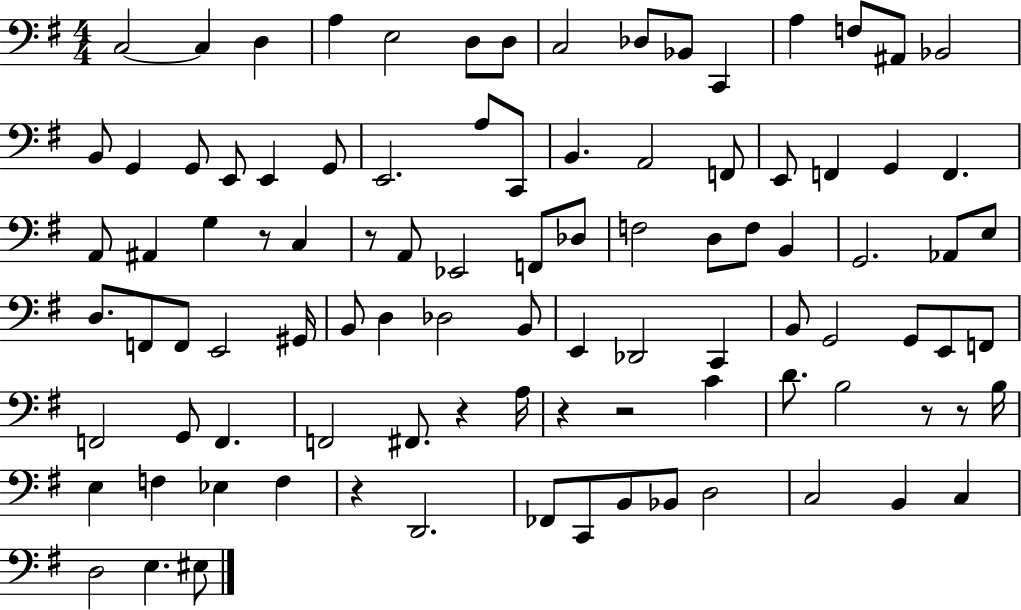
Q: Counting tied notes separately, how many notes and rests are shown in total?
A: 97